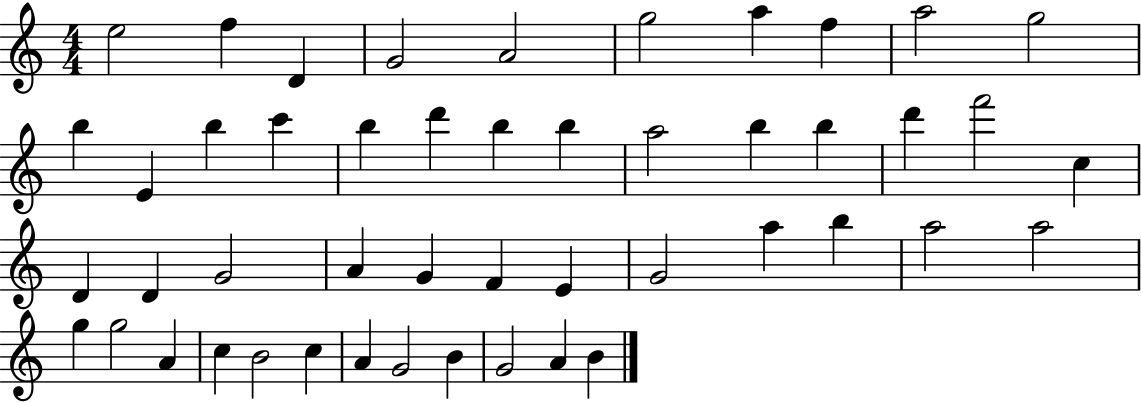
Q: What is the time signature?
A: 4/4